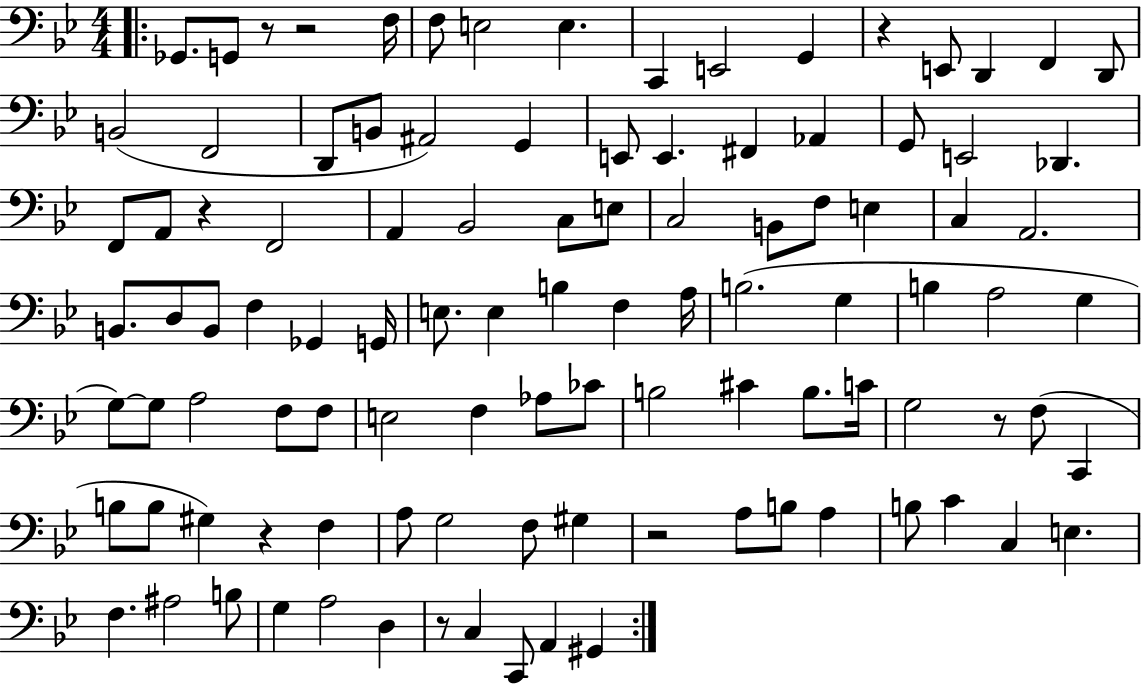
X:1
T:
M:4/4
L:1/8
K:Bb clef=bass
|: _G,,3/2 =G,, z z4 F,/2 | F, =E,4 =E,3 | C,,2 =E,,4 G,,2 | z2 =E,, D,,2 F,,2 D,, |
(=B,,4 F,,4 | D,, =B,, ^A,,4) G,,2 | =E,, =E,,3 ^F,,2 _A,,2 | G,, =E,,4 _D,,3 |
F,, A,, z2 F,,4 | A,,2 B,,4 C, =E, | C,4 =B,, F, =E,2 | C,2 A,,6 |
=B,,3/2 D, =B,, F,2 _G,,2 =G,,/2 | =E,3/2 =E,2 =B,2 F,2 A,/2 | (=B,6 G,2 | =B,2 A,4 G,2 |
G,-) G, A,4 F, F, | =E,4 F,2 _A, _C | =B,4 ^C2 =B,3/2 =C/2 | G,4 z (F, C,,2 |
=B, =B, ^G,2) z2 F,2 | A, G,4 F, ^G,2 | z4 A, =B, A,2 | =B, C2 C,2 =E,3 |
F,3 ^A,4 =B, | G,2 A,4 D,2 | z C,2 C,, A,,2 ^G,,2 :|